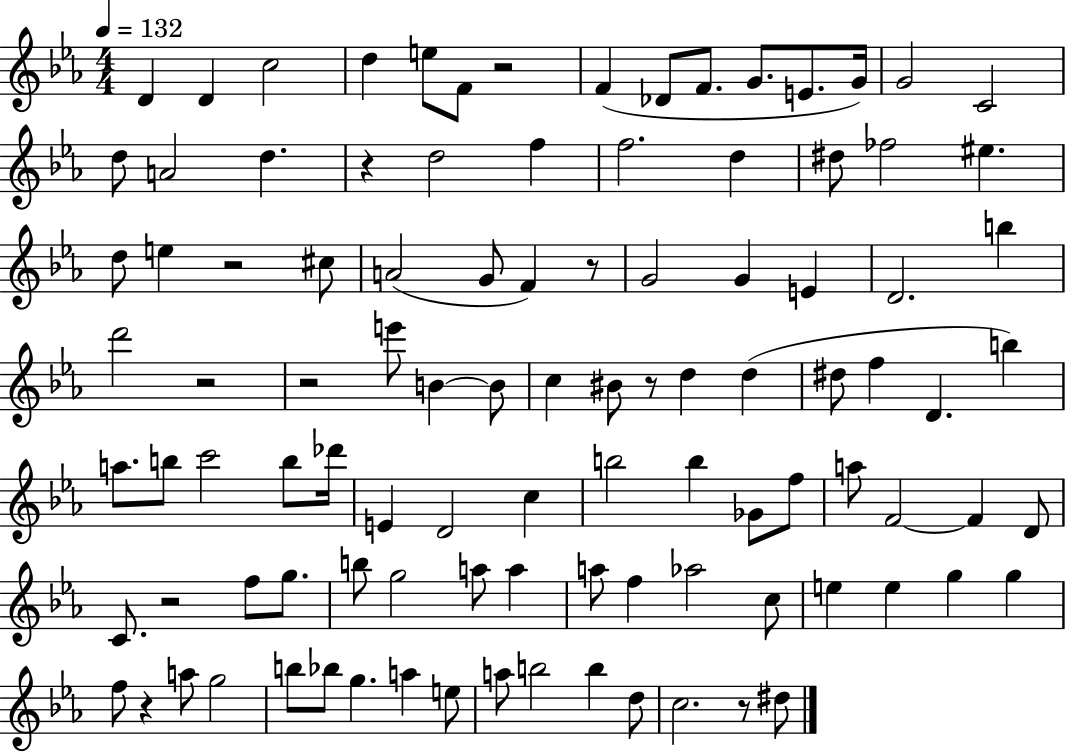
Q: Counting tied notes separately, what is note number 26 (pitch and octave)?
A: E5